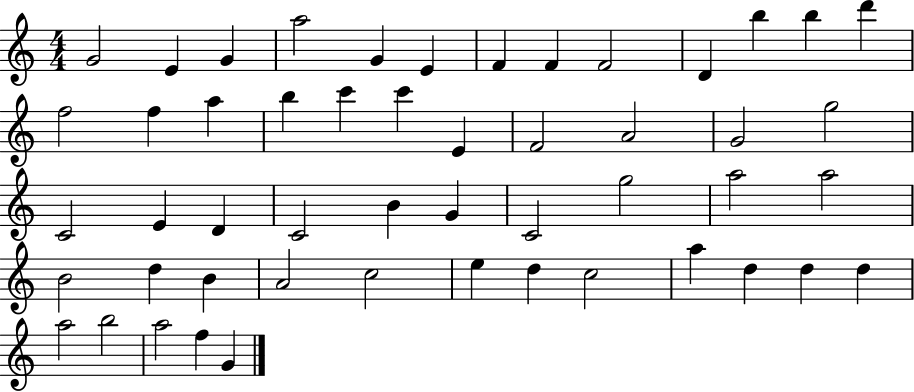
X:1
T:
M:4/4
L:1/8
K:C
G4 E2 G2 | a4 G2 E2 | F2 F2 F4 | D2 b2 b2 d'2 |
f4 f2 a2 | b2 c'2 c'2 E2 | F4 A4 | G4 g4 |
C4 E2 D2 | C4 B2 G2 | C4 g4 | a4 a4 |
B4 d2 B2 | A4 c4 | e2 d2 c4 | a2 d2 d2 d2 |
a4 b4 | a4 f2 G2 |]